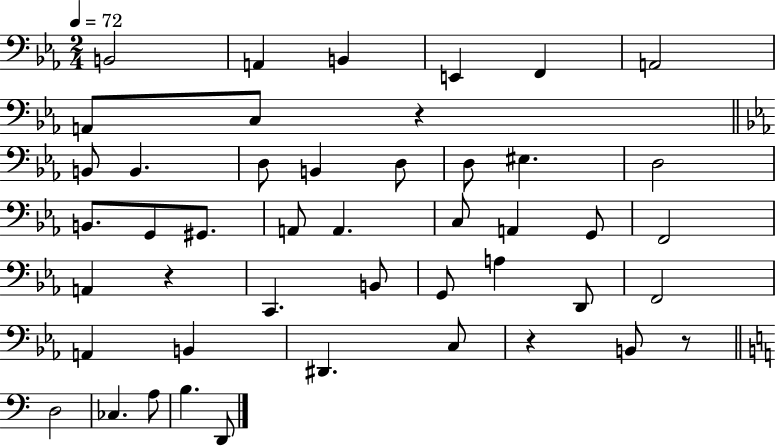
X:1
T:
M:2/4
L:1/8
Q:1/4=72
K:Eb clef=bass
=B,,4 | =A,,2 =B,,2 | =E,,2 F,,2 | =A,,4 |
=A,, C, z2 ||
K:Cm clef=bass
=B,, =B,,3 | D, =B,,2 D, | D, ^E,3 | D,4 |
=B,,3/2 G,, ^G,,3/2 | =A,, =A,,3 | C, =A,,2 G,, | F,,4 |
=A,,2 z2 | C,,3 =B,, | G,, =A,2 D,, | F,,4 |
=A,,2 =B,,2 | ^D,,3 C, | z2 =B,, z ||
K:C clef=bass
D,4 | _C,3 A, | B,3 D,, |]